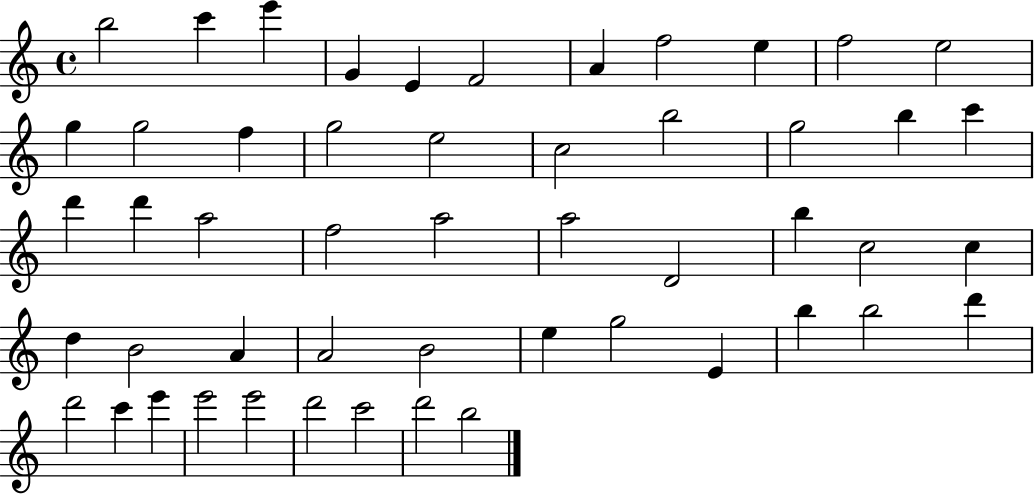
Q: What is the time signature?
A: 4/4